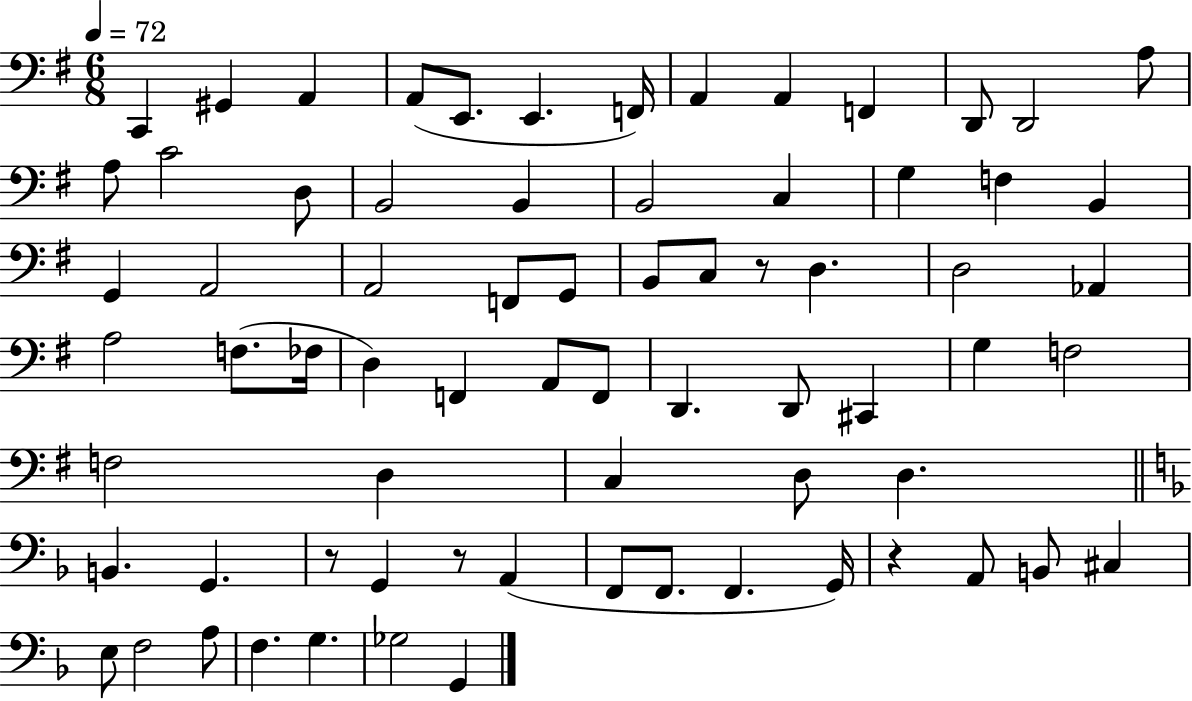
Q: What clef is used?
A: bass